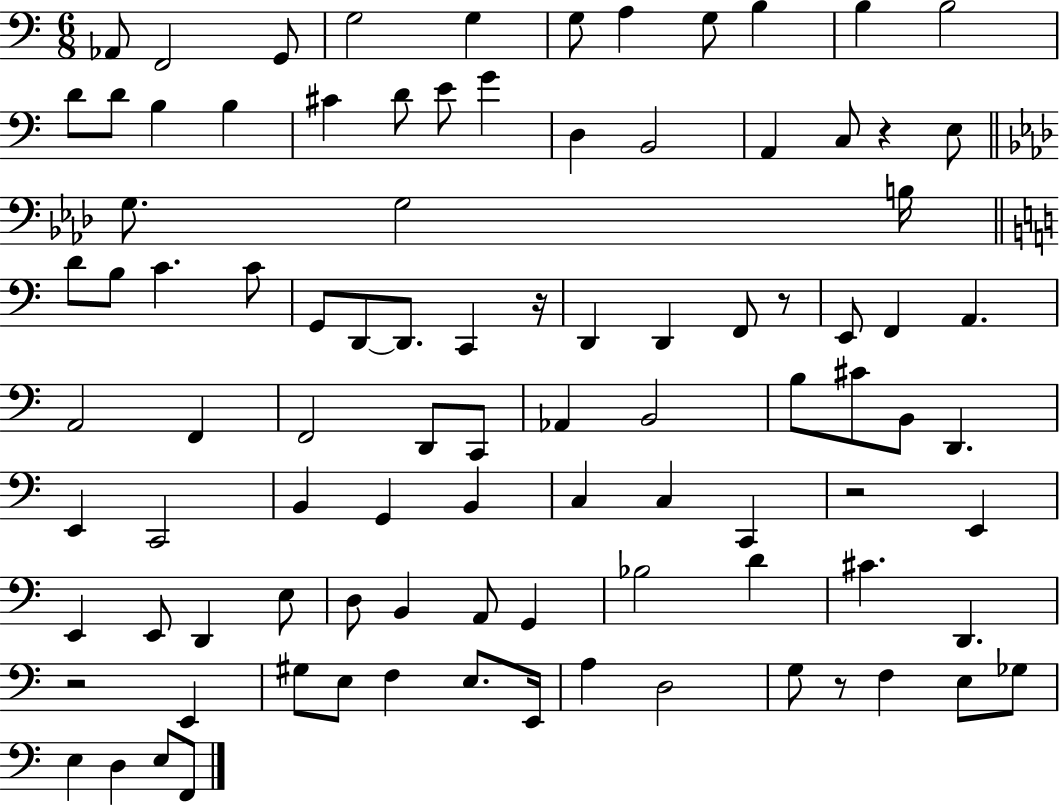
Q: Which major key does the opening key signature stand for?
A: C major